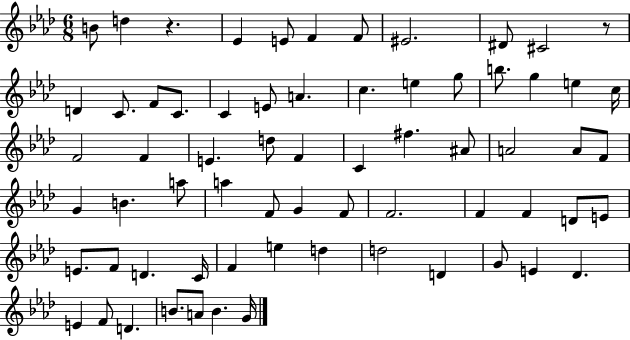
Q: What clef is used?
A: treble